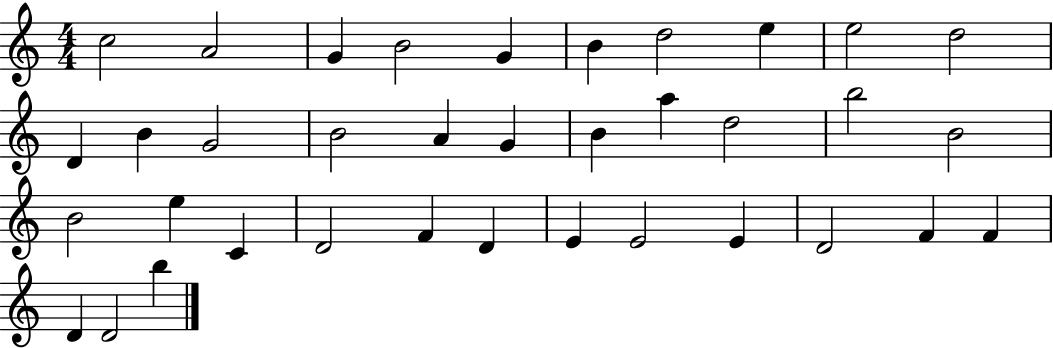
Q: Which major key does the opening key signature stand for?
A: C major